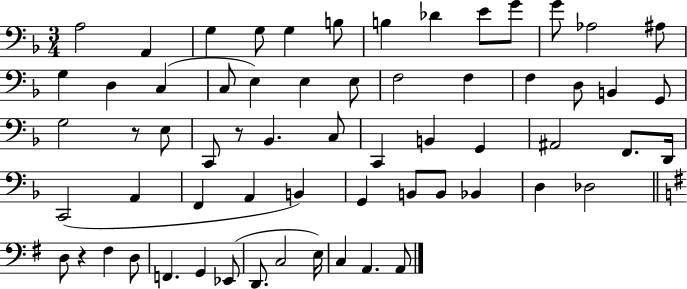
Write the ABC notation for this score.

X:1
T:
M:3/4
L:1/8
K:F clef=bass
A,4 A,,2 | G,2 G, G,2 =B, | =B,2 _D2 E G | G _A,4 ^A, |
G,2 D,2 (C,2 | C, E,2) E,2 E, | F,4 F,2 | F,2 D, =B,,2 G,, |
G,4 z E, | C,, z B,,3 C, | C,,2 =B,,2 G,,2 | ^A,,4 F,,3/2 D,,/2 |
(C,,4 A,,2 | F,,2 A,,2 =B,,2) | G,,2 =B,, =B,, _B,,2 | D,2 _D,4 ||
K:G clef=bass
D, z2 F,2 D, | =F,,3 G,,2 (_E,, | D,,3/2 C,4 E,/2) | C,2 A,,3 A,, |]